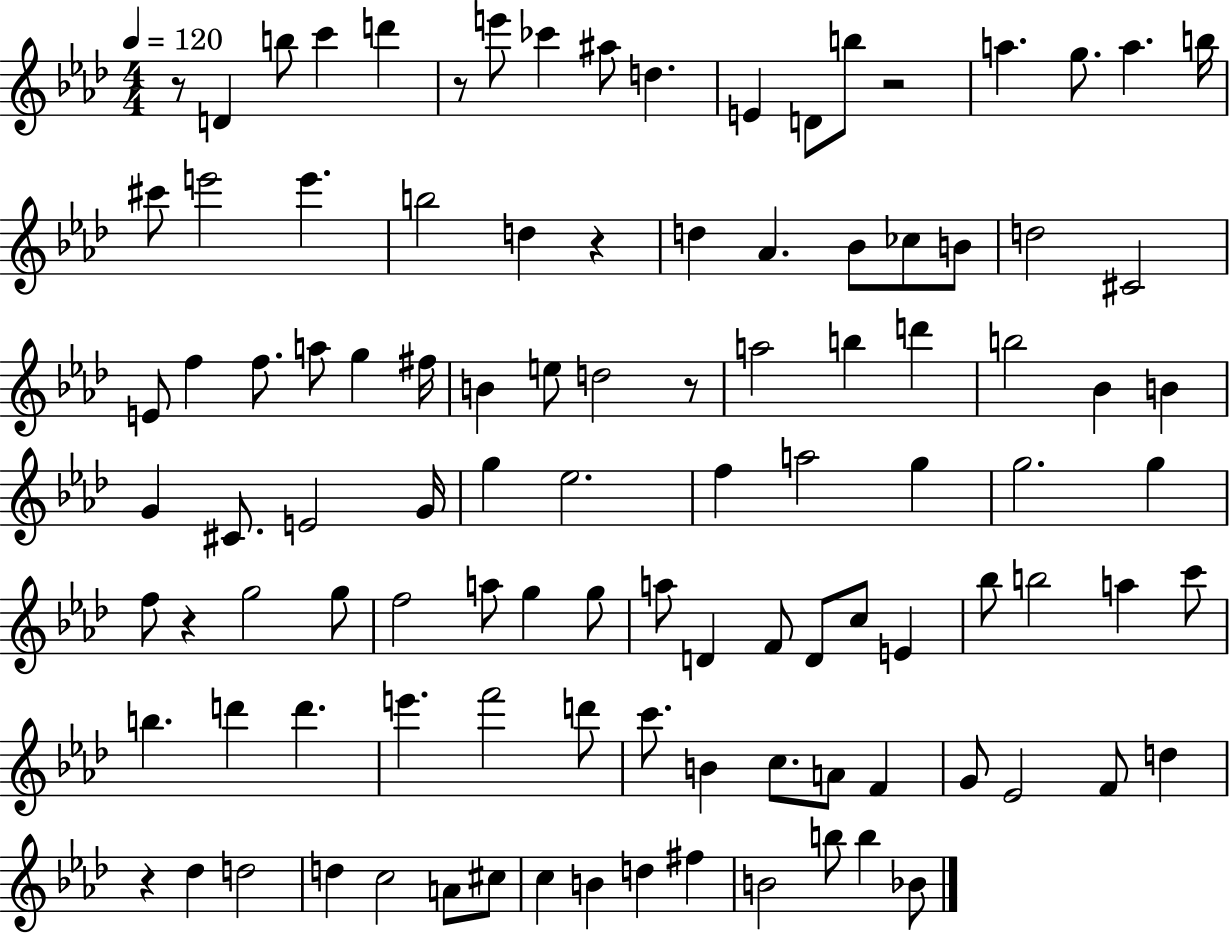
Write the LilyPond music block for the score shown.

{
  \clef treble
  \numericTimeSignature
  \time 4/4
  \key aes \major
  \tempo 4 = 120
  r8 d'4 b''8 c'''4 d'''4 | r8 e'''8 ces'''4 ais''8 d''4. | e'4 d'8 b''8 r2 | a''4. g''8. a''4. b''16 | \break cis'''8 e'''2 e'''4. | b''2 d''4 r4 | d''4 aes'4. bes'8 ces''8 b'8 | d''2 cis'2 | \break e'8 f''4 f''8. a''8 g''4 fis''16 | b'4 e''8 d''2 r8 | a''2 b''4 d'''4 | b''2 bes'4 b'4 | \break g'4 cis'8. e'2 g'16 | g''4 ees''2. | f''4 a''2 g''4 | g''2. g''4 | \break f''8 r4 g''2 g''8 | f''2 a''8 g''4 g''8 | a''8 d'4 f'8 d'8 c''8 e'4 | bes''8 b''2 a''4 c'''8 | \break b''4. d'''4 d'''4. | e'''4. f'''2 d'''8 | c'''8. b'4 c''8. a'8 f'4 | g'8 ees'2 f'8 d''4 | \break r4 des''4 d''2 | d''4 c''2 a'8 cis''8 | c''4 b'4 d''4 fis''4 | b'2 b''8 b''4 bes'8 | \break \bar "|."
}